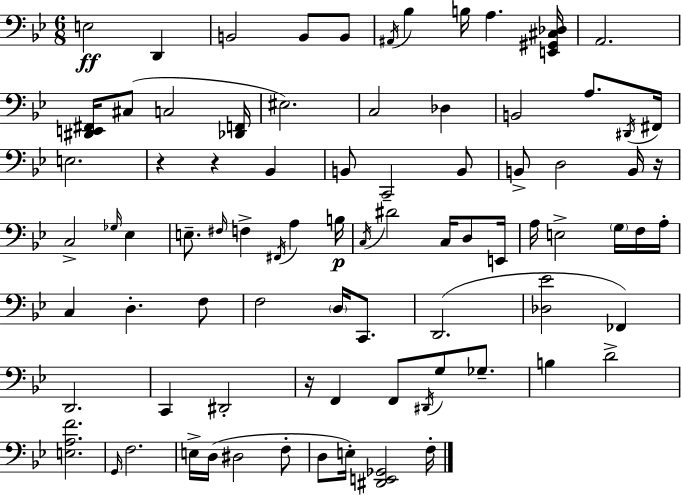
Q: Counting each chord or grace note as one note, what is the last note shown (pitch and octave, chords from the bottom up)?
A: F3